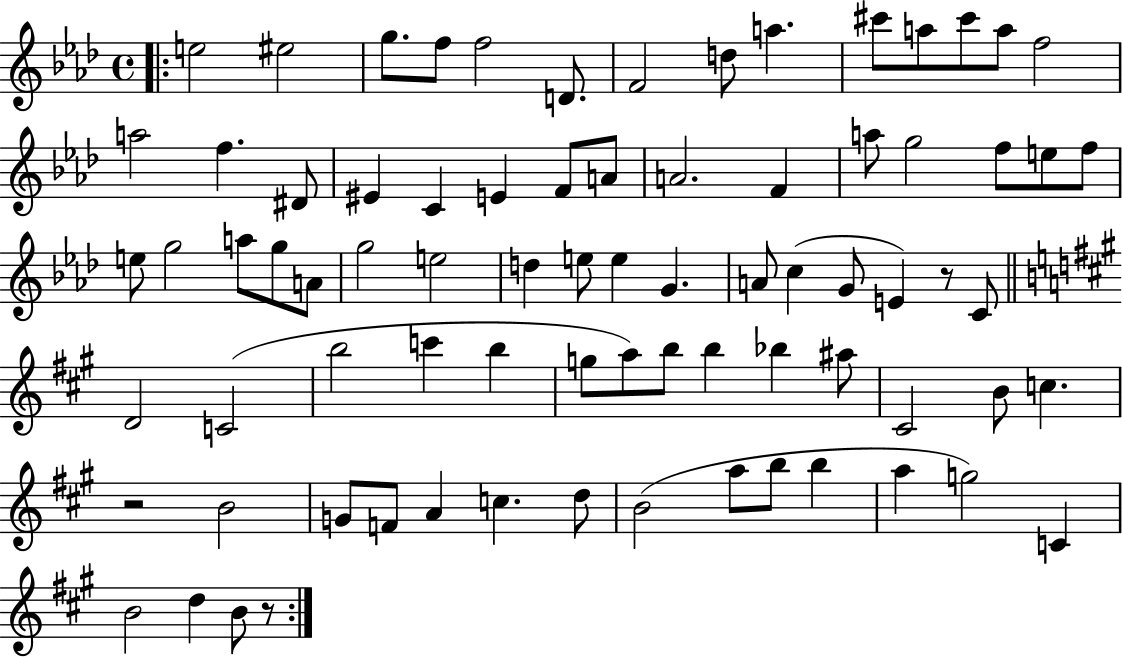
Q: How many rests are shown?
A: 3